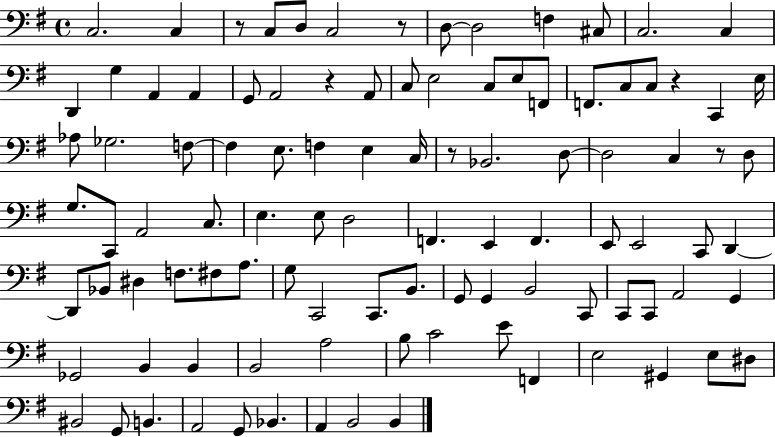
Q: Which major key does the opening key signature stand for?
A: G major